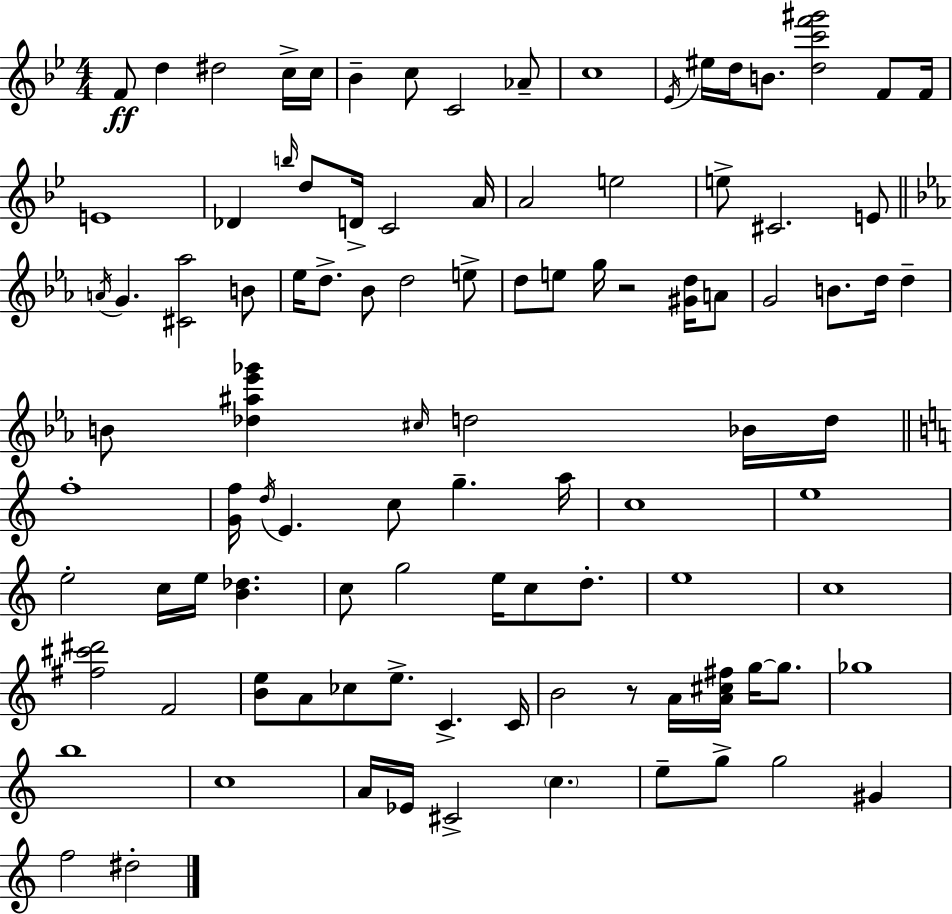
{
  \clef treble
  \numericTimeSignature
  \time 4/4
  \key g \minor
  f'8\ff d''4 dis''2 c''16-> c''16 | bes'4-- c''8 c'2 aes'8-- | c''1 | \acciaccatura { ees'16 } eis''16 d''16 b'8. <d'' c''' f''' gis'''>2 f'8 f'16 | \break e'1 | des'4 \grace { b''16 } d''8 d'16-> c'2 a'16 | a'2 e''2 | e''8-> cis'2. e'8 | \break \bar "||" \break \key c \minor \acciaccatura { a'16 } g'4. <cis' aes''>2 b'8 | ees''16 d''8.-> bes'8 d''2 e''8-> | d''8 e''8 g''16 r2 <gis' d''>16 a'8 | g'2 b'8. d''16 d''4-- | \break b'8 <des'' ais'' ees''' ges'''>4 \grace { cis''16 } d''2 bes'16 d''16 | \bar "||" \break \key a \minor f''1-. | <g' f''>16 \acciaccatura { d''16 } e'4. c''8 g''4.-- a''16 | c''1 | e''1 | \break e''2-. c''16 e''16 <b' des''>4. | c''8 g''2 e''16 c''8 d''8.-. | e''1 | c''1 | \break <fis'' cis''' dis'''>2 f'2 | <b' e''>8 a'8 ces''8 e''8.-> c'4.-> c'16 | b'2 r8 a'16 <a' cis'' fis''>16 g''16~ g''8. | ges''1 | \break b''1 | c''1 | a'16 ees'16 cis'2-> \parenthesize c''4. | e''8-- g''8-> g''2 gis'4 | \break f''2 dis''2-. | \bar "|."
}